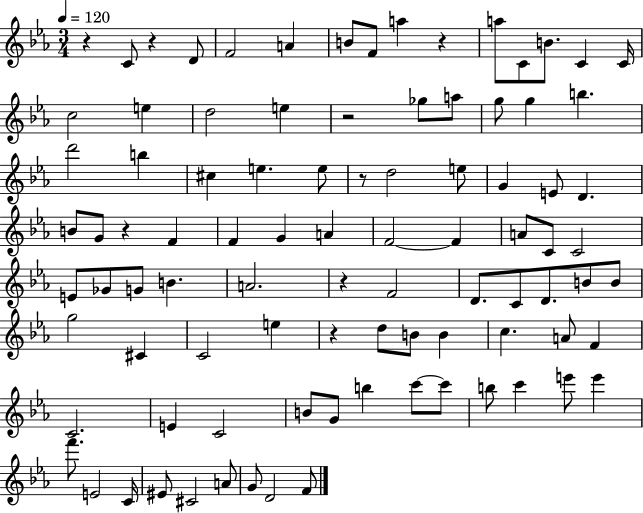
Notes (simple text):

R/q C4/e R/q D4/e F4/h A4/q B4/e F4/e A5/q R/q A5/e C4/e B4/e. C4/q C4/s C5/h E5/q D5/h E5/q R/h Gb5/e A5/e G5/e G5/q B5/q. D6/h B5/q C#5/q E5/q. E5/e R/e D5/h E5/e G4/q E4/e D4/q. B4/e G4/e R/q F4/q F4/q G4/q A4/q F4/h F4/q A4/e C4/e C4/h E4/e Gb4/e G4/e B4/q. A4/h. R/q F4/h D4/e. C4/e D4/e. B4/e B4/e G5/h C#4/q C4/h E5/q R/q D5/e B4/e B4/q C5/q. A4/e F4/q C4/h. E4/q C4/h B4/e G4/e B5/q C6/e C6/e B5/e C6/q E6/e E6/q F6/e. E4/h C4/s E#4/e C#4/h A4/e G4/e D4/h F4/e